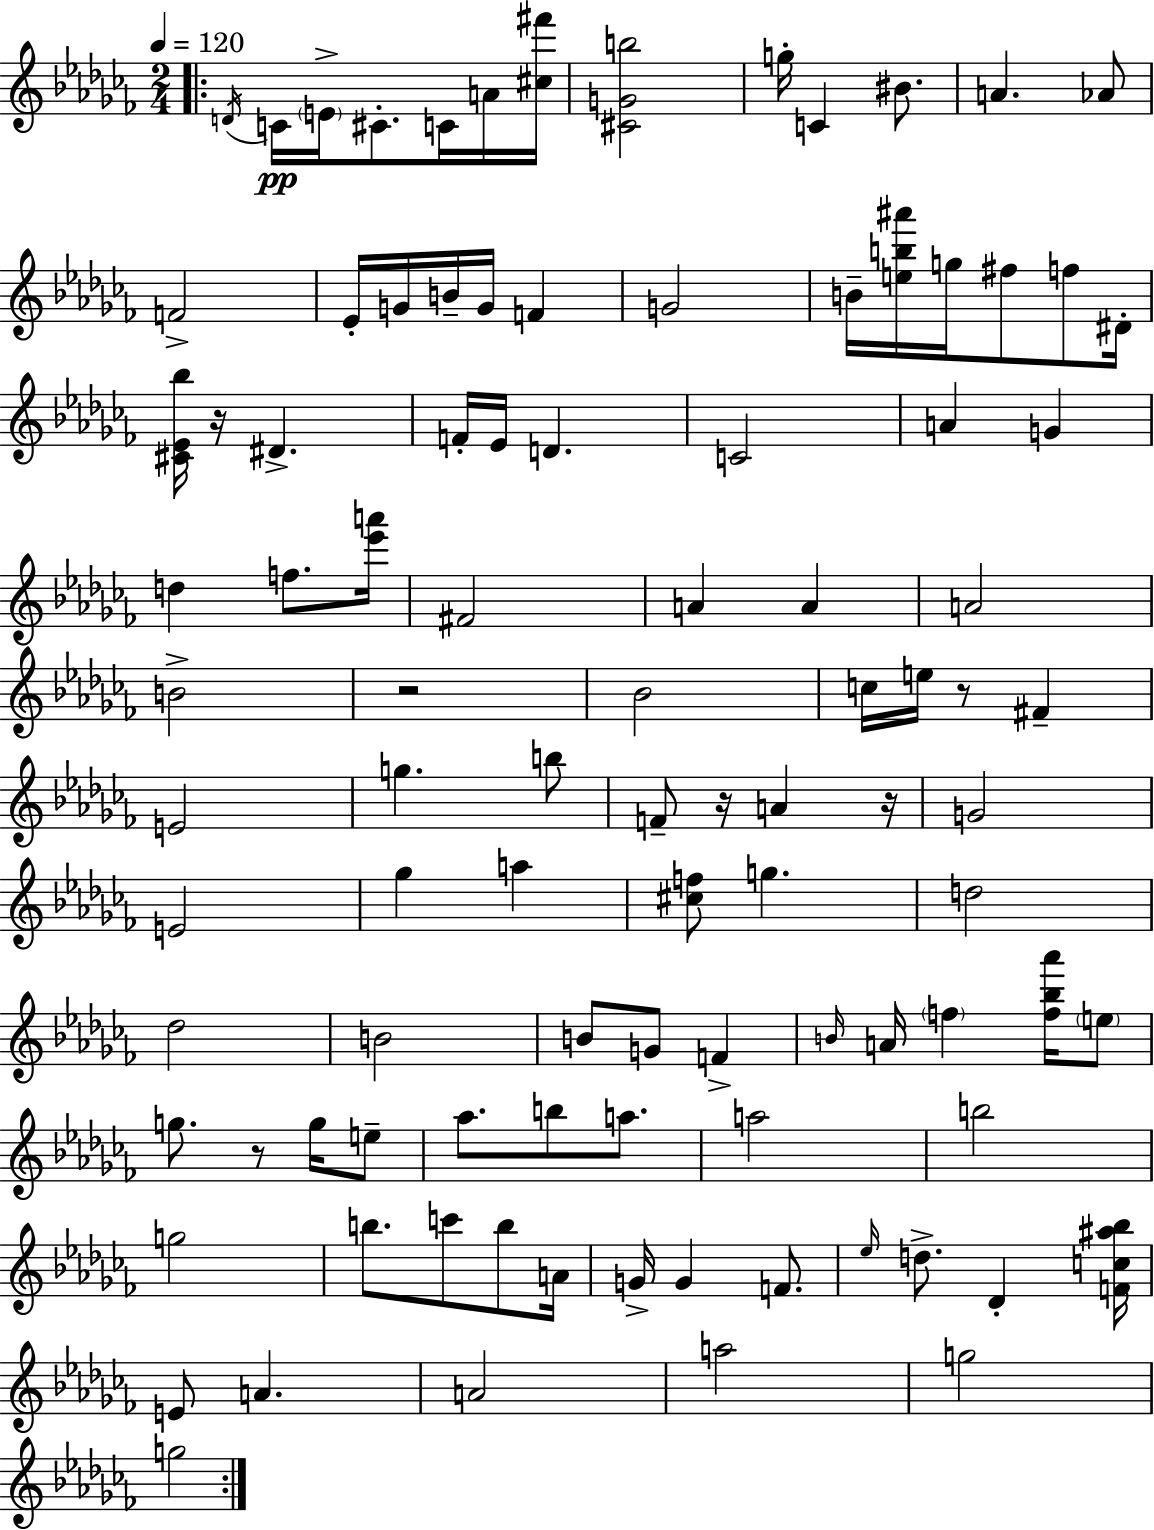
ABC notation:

X:1
T:
M:2/4
L:1/8
Q:1/4=120
K:Abm
|: {/=D/2} !pp!=C/2 !accent!=E/2 .^C3/2 =C/2 =A/2 [^c^f']/2 | [^C=G=b]4 | .=g/2 =C2 ^B3/2 | =A3 _A |
!accent!=F4 | .E/2 =G/2 !tenuto!=B/2 =G/2 =F2 | =G4 | !tenuto!=B/2 [=e=b^a']/2 =g/2 ^f =f .^D/2 |
[^CEb]/2 z/2 !accent!^D3 | .=F/2 E/2 =D3 | =C4 | =A2 =G2 |
=d2 =f3/2 [e'=a']/2 | ^F4 | =A2 =A2 | =A4 |
!accent!=B4 | z4 | B4 | =c/2 =e/2 z !tenuto!^F2 |
=E4 | =g3 =b | !tenuto!=F z/2 =A2 z/2 | =G4 |
=E4 | g2 =a2 | [^c=f] =g3 | =d4 |
d4 | =B4 | =B =G !accent!=F2 | {=B/2} =A/2 =f2 [=f_b_a']/2 =e |
=g3/2 z =g/2 !tenuto!=e | a3/2 =b =a3/2 | =a4 | =b4 |
=g4 | =b3/2 =c' =b =A/2 | !accent!=G/2 =G2 =F3/2 | {e/2} !accent!=d3/2 ._D2 [=F=c^ab]/2 |
=E =A3 | =A4 | =a4 | =g4 |
=g4 :|